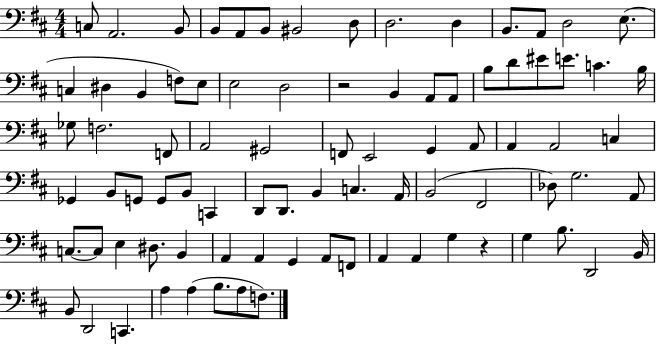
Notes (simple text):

C3/e A2/h. B2/e B2/e A2/e B2/e B#2/h D3/e D3/h. D3/q B2/e. A2/e D3/h E3/e. C3/q D#3/q B2/q F3/e E3/e E3/h D3/h R/h B2/q A2/e A2/e B3/e D4/e E#4/e E4/e. C4/q. B3/s Gb3/e F3/h. F2/e A2/h G#2/h F2/e E2/h G2/q A2/e A2/q A2/h C3/q Gb2/q B2/e G2/e G2/e B2/e C2/q D2/e D2/e. B2/q C3/q. A2/s B2/h F#2/h Db3/e G3/h. A2/e C3/e. C3/e E3/q D#3/e. B2/q A2/q A2/q G2/q A2/e F2/e A2/q A2/q G3/q R/q G3/q B3/e. D2/h B2/s B2/e D2/h C2/q. A3/q A3/q B3/e. A3/e F3/e.